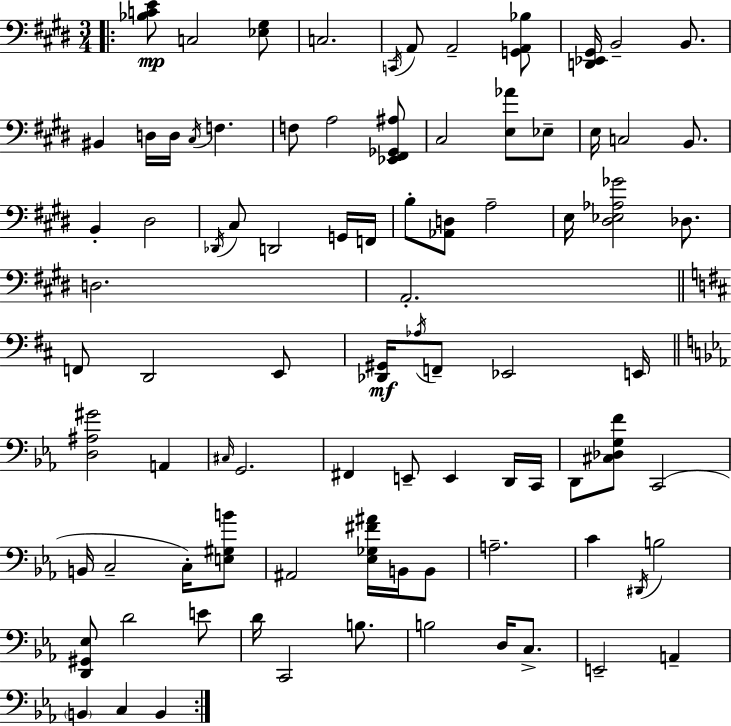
X:1
T:
M:3/4
L:1/8
K:E clef=bass
|: !mp![_B,=CE] =C,4 [_E,G,] | =C,6 | {/=C,,/2} A,, !tenuto!A,,4 [=G,,A,,_B,] | [=D,,_E,,G,,]/2 !tenuto!B,,4 B,,3/2 |
^B,,2 =D,/2 =D,/2 {/C,/2} =F,3 | =F, A,4 [_E,,^F,,_G,,^A,] | C,4 [E,_A] !tenuto!_E, | E,/2 =C,4 B,,3/2 |
.B,,2 D,4 | {/_D,,/2} C, =D,,4 =G,,/2 =F,,/2 | .B, [_A,,=D,] !tenuto!=A,4 | E,/2 [D,_E,_A,_G]4 _D,3/2 |
=D,6 | .A,,6 ||
K:D clef=bass
=F,, D,,4 E,, | !mf![_D,,^G,,]/2 {/_A,/2} !tenuto!=F,, _E,,4 =E,,/2 ||
K:Eb clef=bass
[D,^A,^G]4 =A,,2 | {^C,/2} G,,6 | ^F,,2 !tenuto!=E,, =E,,2 D,,/2 C,,/2 | D,, [^C,_D,G,F] (=C,,4 |
=B,,/2 !tenuto!C,4 .C,/2) [=E,^G,=B] | ^A,,4 [E,_G,^F^A]/2 =B,,/2 =B,, | !tenuto!=A,6 | C2 {/^D,,/2} =B,4 |
[D,,^G,,E,] D4 =E | D/2 C,,4 =B,3/2 | =B,4 D,/2 !accent!C,3/2 | !tenuto!=E,,4 !tenuto!=A,,2 |
=B,,2 C,2 =B,,2 :|